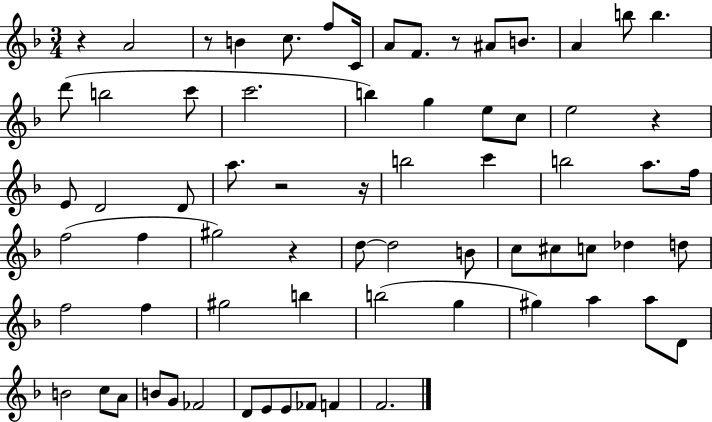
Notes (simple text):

R/q A4/h R/e B4/q C5/e. F5/e C4/s A4/e F4/e. R/e A#4/e B4/e. A4/q B5/e B5/q. D6/e B5/h C6/e C6/h. B5/q G5/q E5/e C5/e E5/h R/q E4/e D4/h D4/e A5/e. R/h R/s B5/h C6/q B5/h A5/e. F5/s F5/h F5/q G#5/h R/q D5/e D5/h B4/e C5/e C#5/e C5/e Db5/q D5/e F5/h F5/q G#5/h B5/q B5/h G5/q G#5/q A5/q A5/e D4/e B4/h C5/e A4/e B4/e G4/e Fb4/h D4/e E4/e E4/e Fb4/e F4/q F4/h.